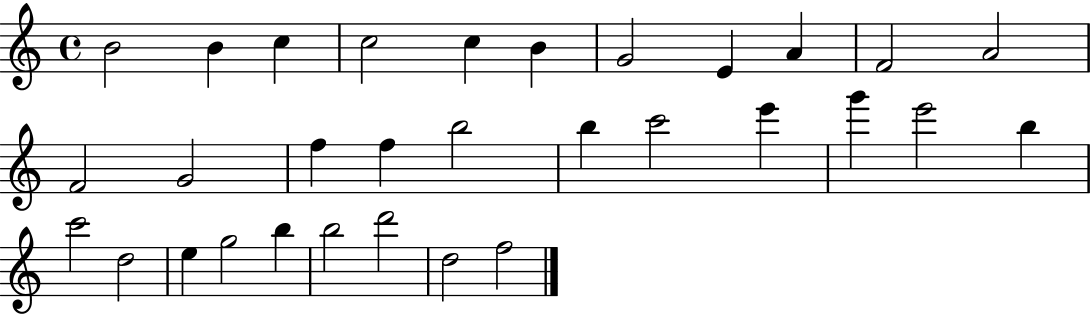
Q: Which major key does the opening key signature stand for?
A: C major